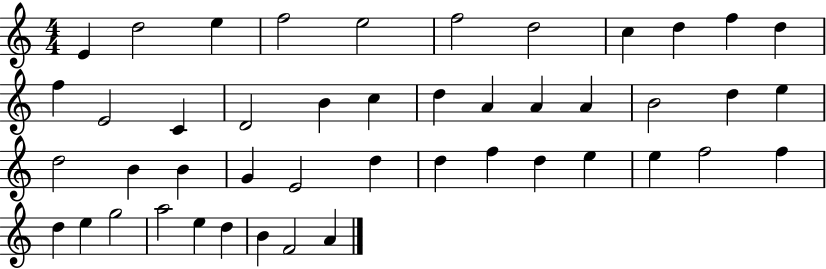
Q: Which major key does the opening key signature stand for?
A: C major